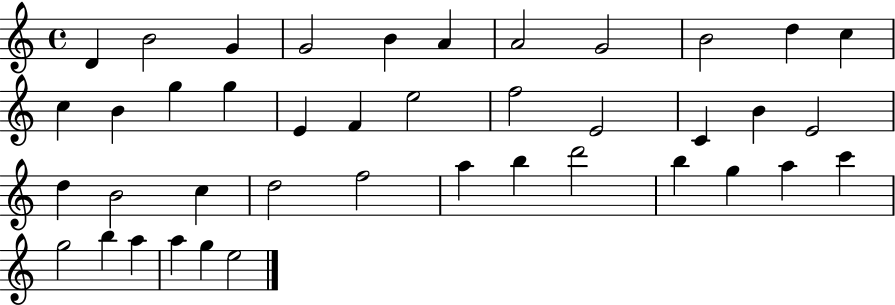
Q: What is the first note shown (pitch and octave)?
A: D4